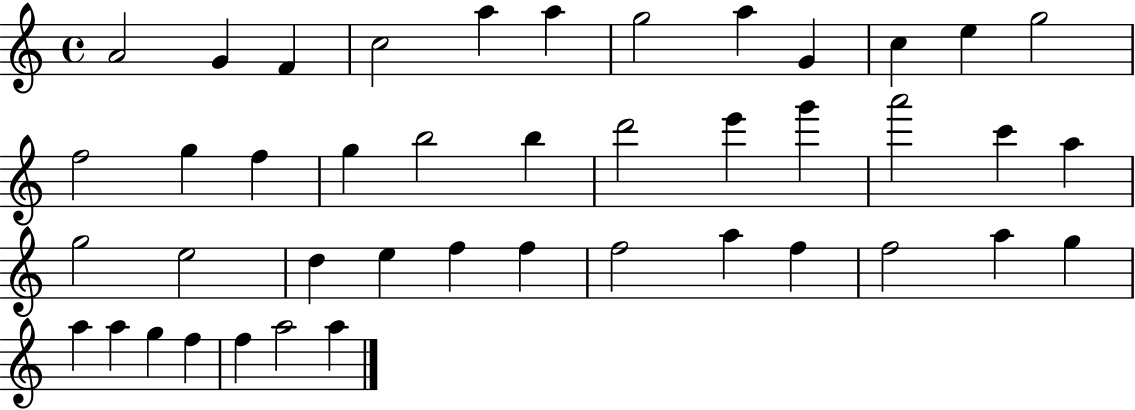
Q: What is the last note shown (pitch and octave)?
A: A5